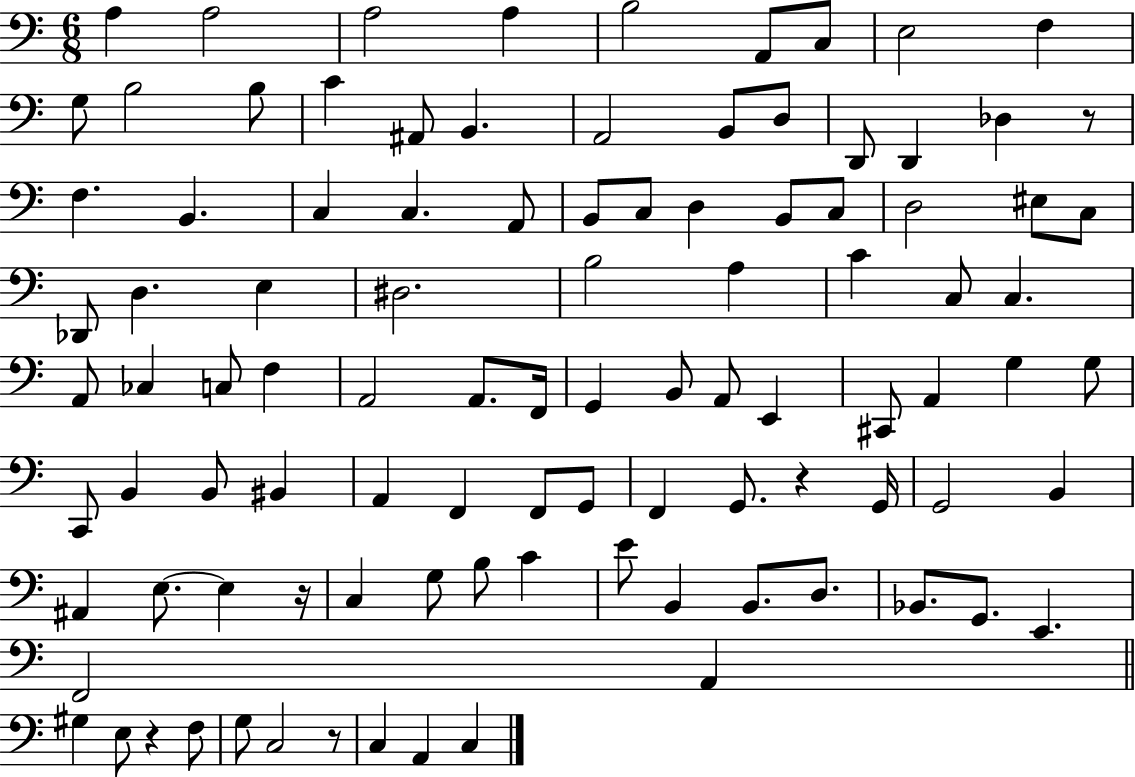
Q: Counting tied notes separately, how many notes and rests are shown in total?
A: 100